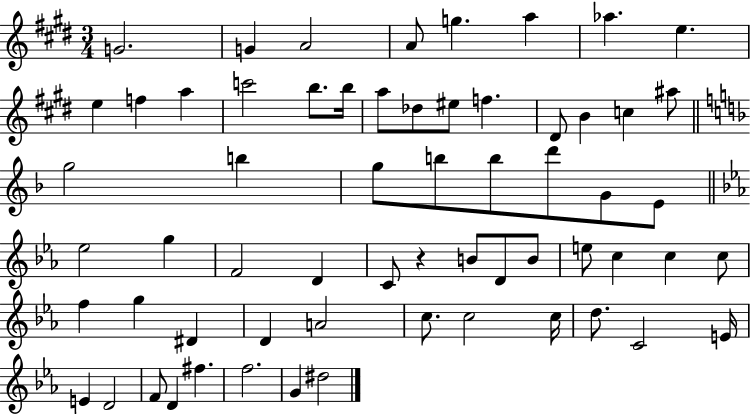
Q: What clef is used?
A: treble